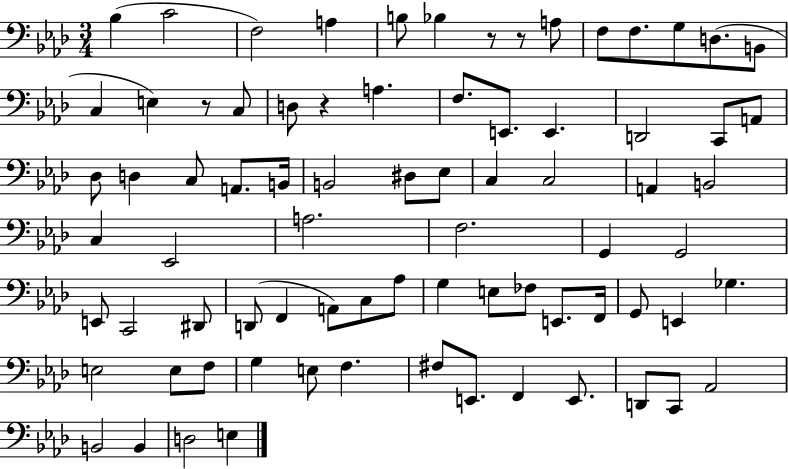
{
  \clef bass
  \numericTimeSignature
  \time 3/4
  \key aes \major
  bes4( c'2 | f2) a4 | b8 bes4 r8 r8 a8 | f8 f8. g8 d8.( b,8 | \break c4 e4) r8 c8 | d8 r4 a4. | f8. e,8. e,4. | d,2 c,8 a,8 | \break des8 d4 c8 a,8. b,16 | b,2 dis8 ees8 | c4 c2 | a,4 b,2 | \break c4 ees,2 | a2. | f2. | g,4 g,2 | \break e,8 c,2 dis,8 | d,8( f,4 a,8) c8 aes8 | g4 e8 fes8 e,8. f,16 | g,8 e,4 ges4. | \break e2 e8 f8 | g4 e8 f4. | fis8 e,8. f,4 e,8. | d,8 c,8 aes,2 | \break b,2 b,4 | d2 e4 | \bar "|."
}